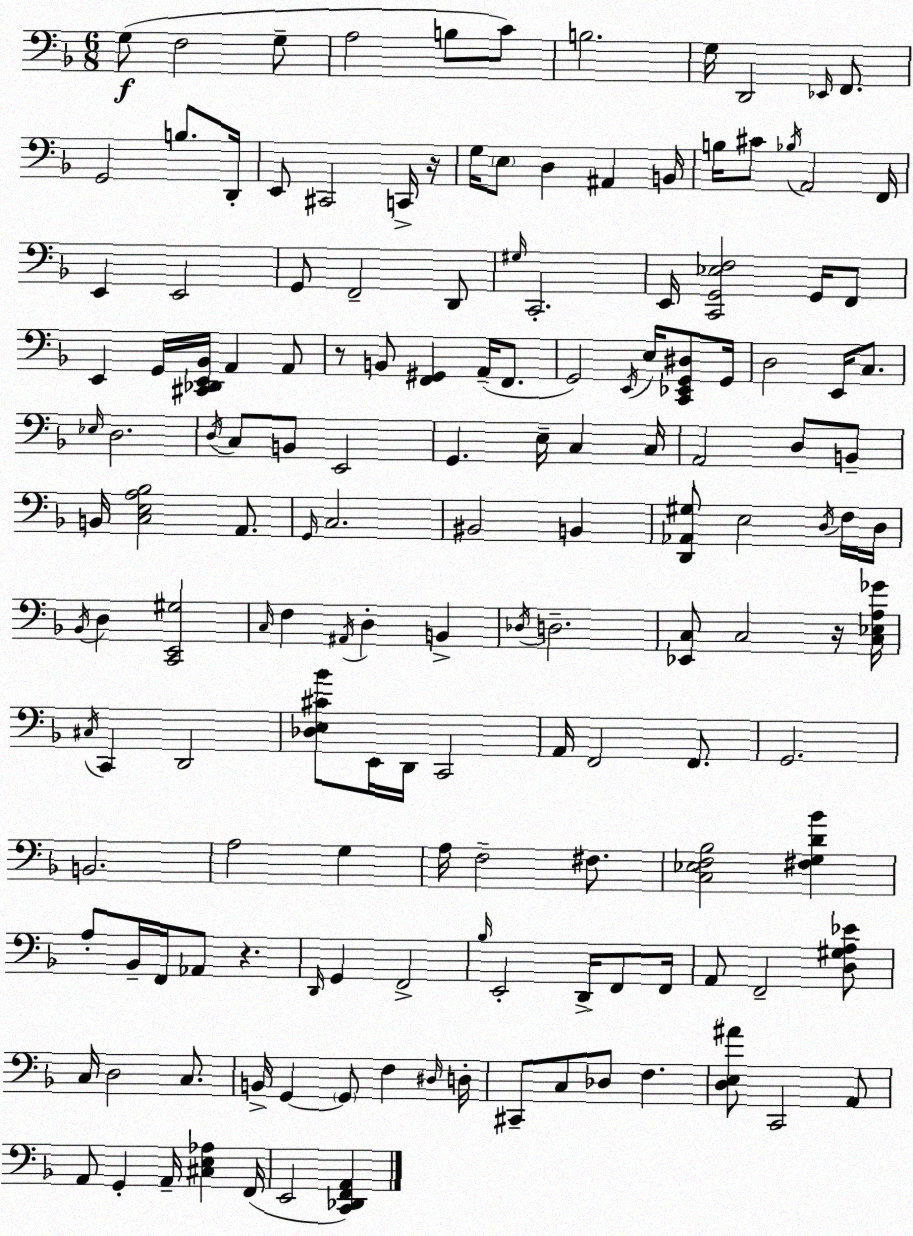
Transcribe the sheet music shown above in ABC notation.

X:1
T:
M:6/8
L:1/8
K:F clef=bass
(!f!G, F,4 !tenuto!G, | A,4 =B, C) | =B,6 | G,/2 D,,4 {_E,,/2} F,,3/2 |
G,,4 =B,3/2 .D,,/2 | E,, ^C,,4 !accent!=C,,/2 z/2 | G,/2 E, D,2 ^A,,2 =B,,/2 | =B,/2 ^C {/_B,/2} A,,4 F,,/2 |
E,,2 E,,4 | G,, !tenuto!F,,4 D,, | {^G,/2} .C,,6 | E,,/2 [C,,G,,_E,F,]4 G,,/2 F,, |
E,,2 G,,/2 [^C,,_D,,E,,B,,]/2 A,,2 A,, | z =B,, [F,,^G,,]2 (!tenuto!A,,/2 F,,3/2 | G,,4) {/E,,/2} E,/2 [C,,_E,,G,,^D,] G,,/2 | D,4 E,,/2 C,3/2 |
{_E,/2} D,6 | {/D,/2} C, =B,, E,,4 | G,,3 !tenuto!E,/2 C,2 C,/2 | A,,4 D, !tenuto!=B,, |
=B,,/2 [C,E,A,_B,]4 A,,3/2 | {G,,/2} C,6 | ^B,,4 =B,,2 | [D,,_A,,^G,] E,4 {/D,/2} F,/2 D,/2 |
{/B,,/2} D,2 [C,,E,,^G,]4 | {C,/2} F,2 {/^A,,/2} .D,2 !accent!=B,,2 | {/_D,/2} !tenuto!=D,6 | [_E,,C,] C,4 z/2 [C,_E,A,_G]/2 |
{/^C,/2} =C,,2 D,,4 | [_D,E,^CB] E,,/2 =D,,/2 =C,,4 | A,,/2 F,,4 F,,3/2 | G,,6 |
=B,,6 | A,4 G,2 | A,/2 !tenuto!F,4 ^F,3/2 | [C,_E,F,B,]4 [^F,G,DB]2 |
.A, !tenuto!B,,/2 F,,/2 _A,, z3 | {D,,/2} G,,2 !accent!F,,4 | {B,/2} .E,,4 !accent!D,,/2 F,, F,,/2 | A,, !tenuto!F,,4 [D,^G,A,_E] |
C,/2 D,4 C,3/2 | !accent!=B,,/2 G,,2- G,, F,2 {^D,/2} .=D,/2 | !tenuto!^C,, =C, _D, F,3 | [D,E,^A] C,,4 =A,, |
A,, .G,,2 !tenuto!A,,/2 [^C,E,_A,]2 (F,,/2 | E,,4 [C,,_D,,F,,A,,]2) |]